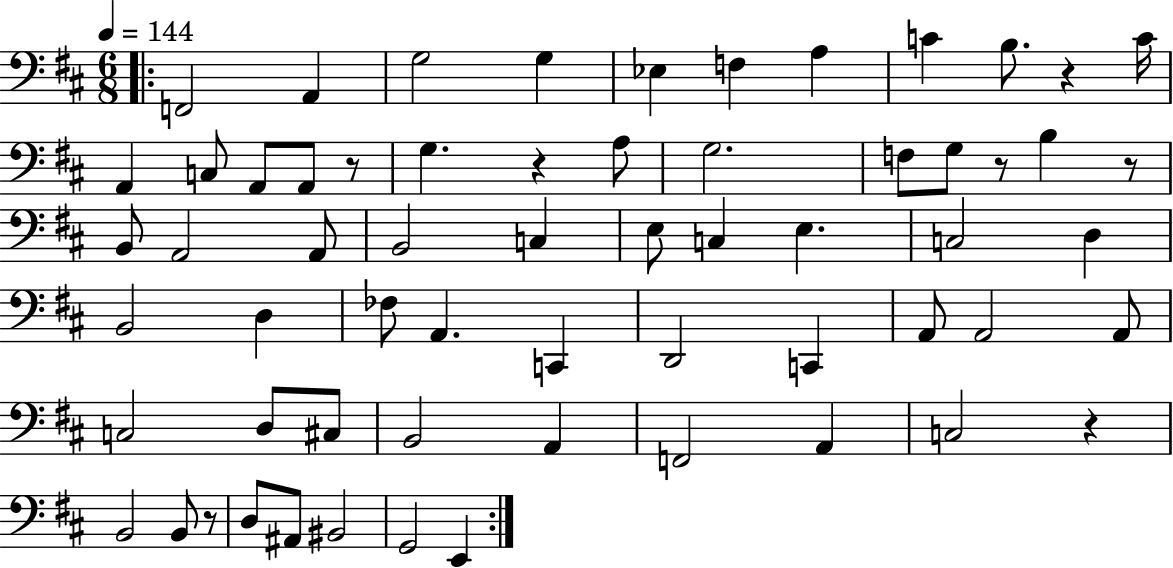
{
  \clef bass
  \numericTimeSignature
  \time 6/8
  \key d \major
  \tempo 4 = 144
  \repeat volta 2 { \bar ".|:" f,2 a,4 | g2 g4 | ees4 f4 a4 | c'4 b8. r4 c'16 | \break a,4 c8 a,8 a,8 r8 | g4. r4 a8 | g2. | f8 g8 r8 b4 r8 | \break b,8 a,2 a,8 | b,2 c4 | e8 c4 e4. | c2 d4 | \break b,2 d4 | fes8 a,4. c,4 | d,2 c,4 | a,8 a,2 a,8 | \break c2 d8 cis8 | b,2 a,4 | f,2 a,4 | c2 r4 | \break b,2 b,8 r8 | d8 ais,8 bis,2 | g,2 e,4 | }
}